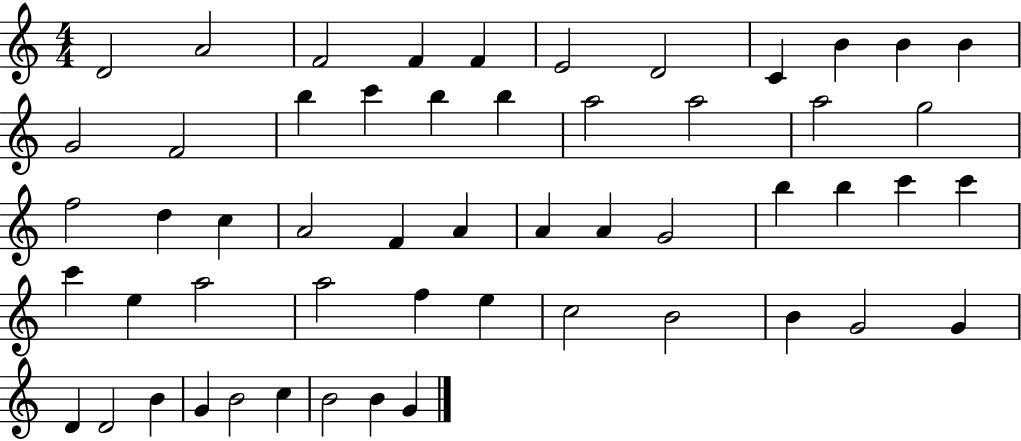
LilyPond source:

{
  \clef treble
  \numericTimeSignature
  \time 4/4
  \key c \major
  d'2 a'2 | f'2 f'4 f'4 | e'2 d'2 | c'4 b'4 b'4 b'4 | \break g'2 f'2 | b''4 c'''4 b''4 b''4 | a''2 a''2 | a''2 g''2 | \break f''2 d''4 c''4 | a'2 f'4 a'4 | a'4 a'4 g'2 | b''4 b''4 c'''4 c'''4 | \break c'''4 e''4 a''2 | a''2 f''4 e''4 | c''2 b'2 | b'4 g'2 g'4 | \break d'4 d'2 b'4 | g'4 b'2 c''4 | b'2 b'4 g'4 | \bar "|."
}